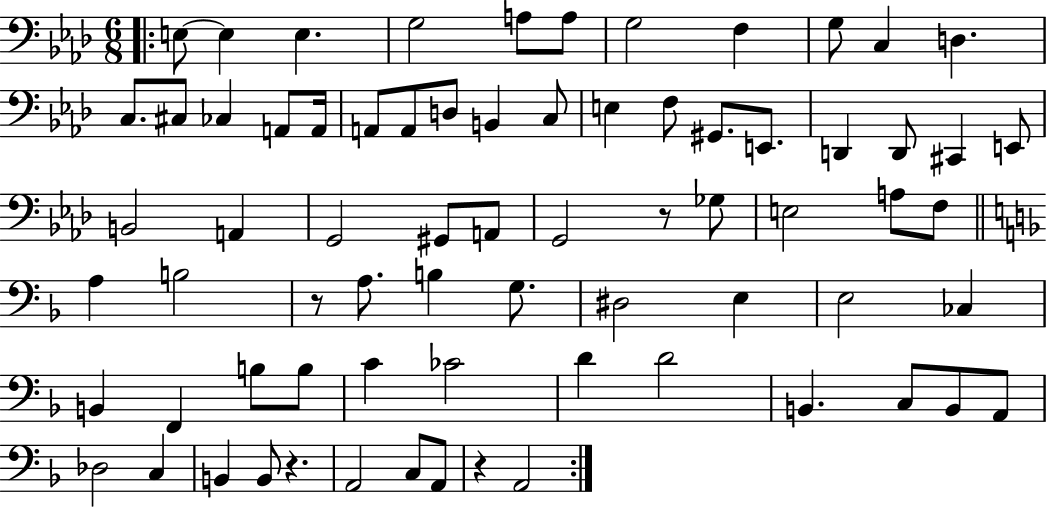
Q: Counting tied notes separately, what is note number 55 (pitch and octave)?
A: D4